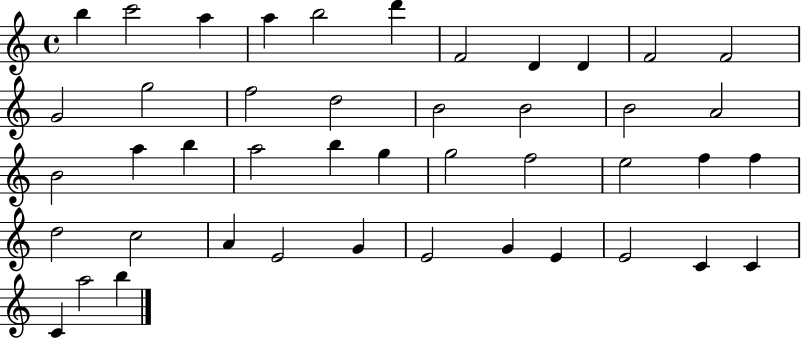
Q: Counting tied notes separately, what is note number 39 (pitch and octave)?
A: E4